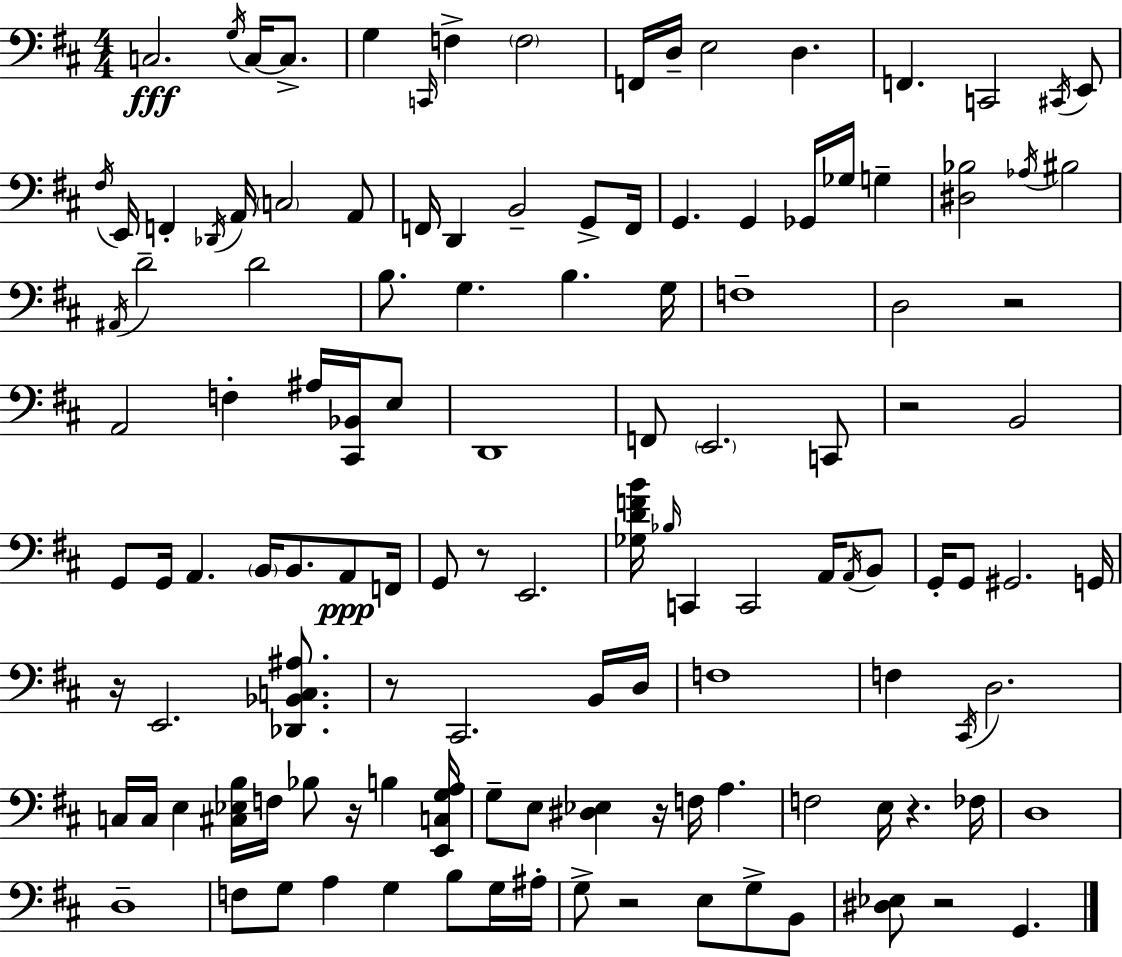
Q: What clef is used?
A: bass